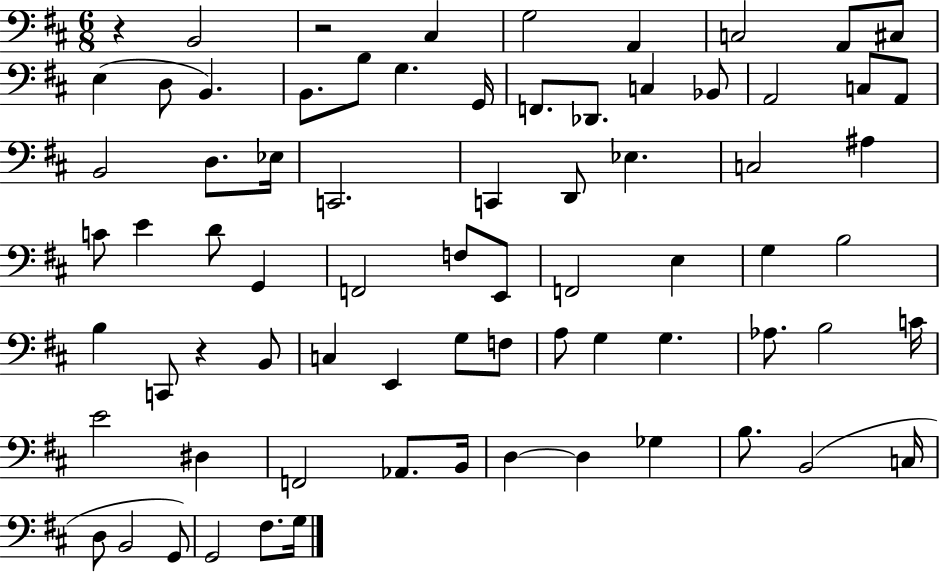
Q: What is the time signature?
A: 6/8